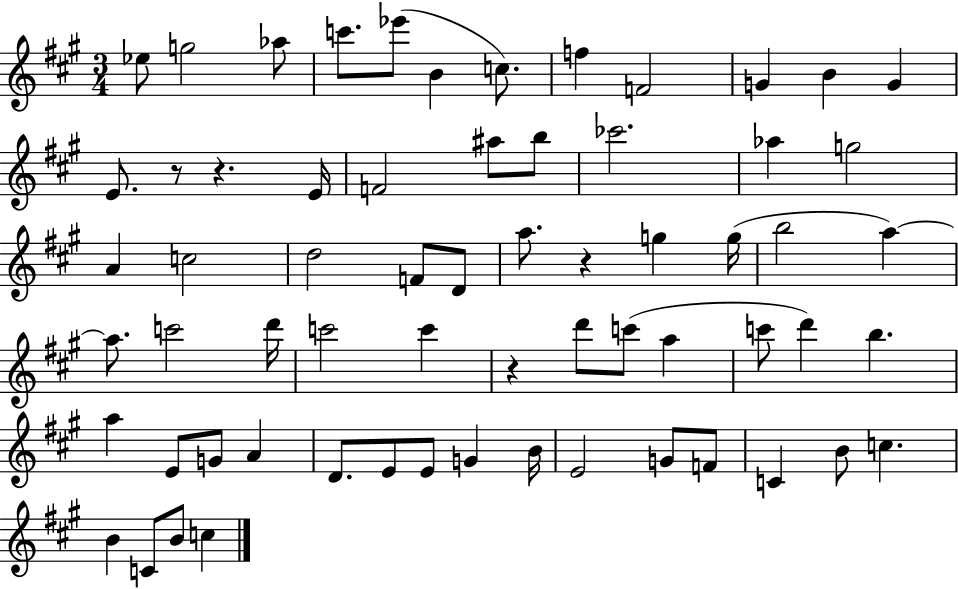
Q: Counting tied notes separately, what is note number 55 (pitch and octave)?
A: B4